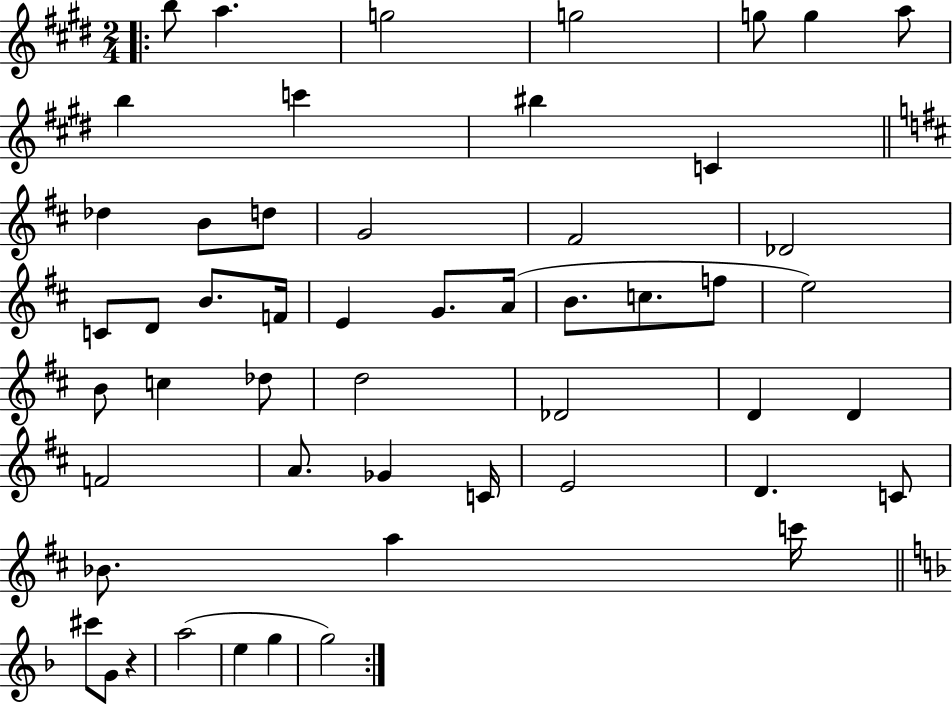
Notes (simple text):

B5/e A5/q. G5/h G5/h G5/e G5/q A5/e B5/q C6/q B#5/q C4/q Db5/q B4/e D5/e G4/h F#4/h Db4/h C4/e D4/e B4/e. F4/s E4/q G4/e. A4/s B4/e. C5/e. F5/e E5/h B4/e C5/q Db5/e D5/h Db4/h D4/q D4/q F4/h A4/e. Gb4/q C4/s E4/h D4/q. C4/e Bb4/e. A5/q C6/s C#6/e G4/e R/q A5/h E5/q G5/q G5/h